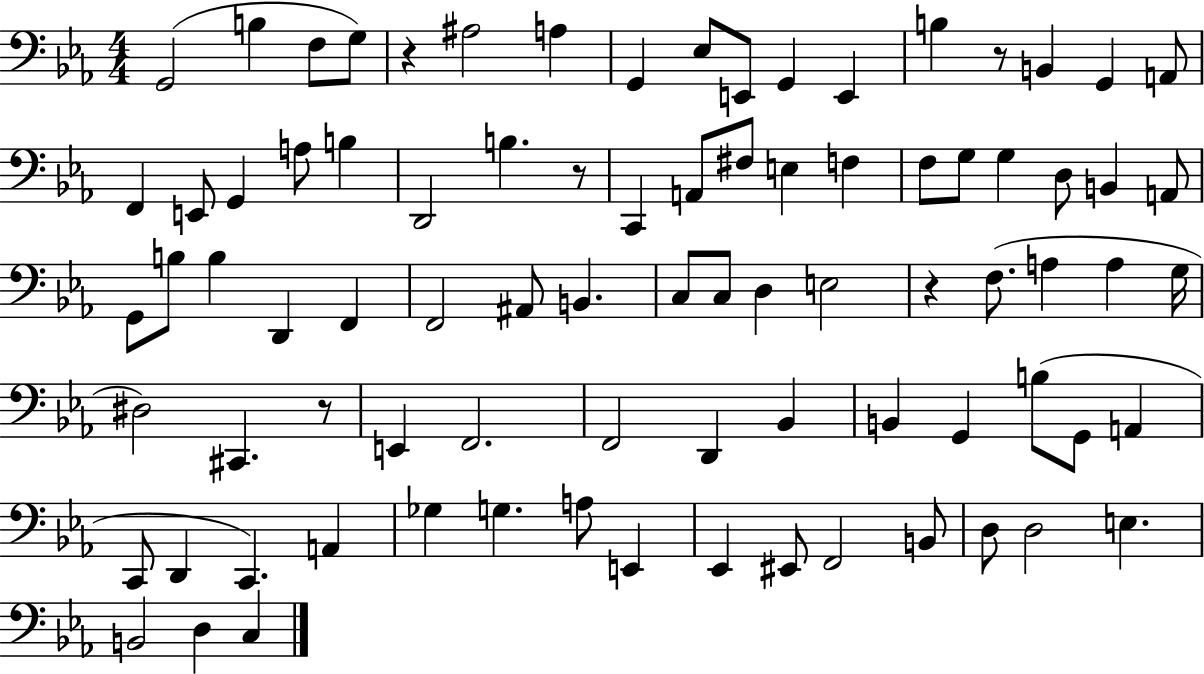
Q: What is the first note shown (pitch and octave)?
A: G2